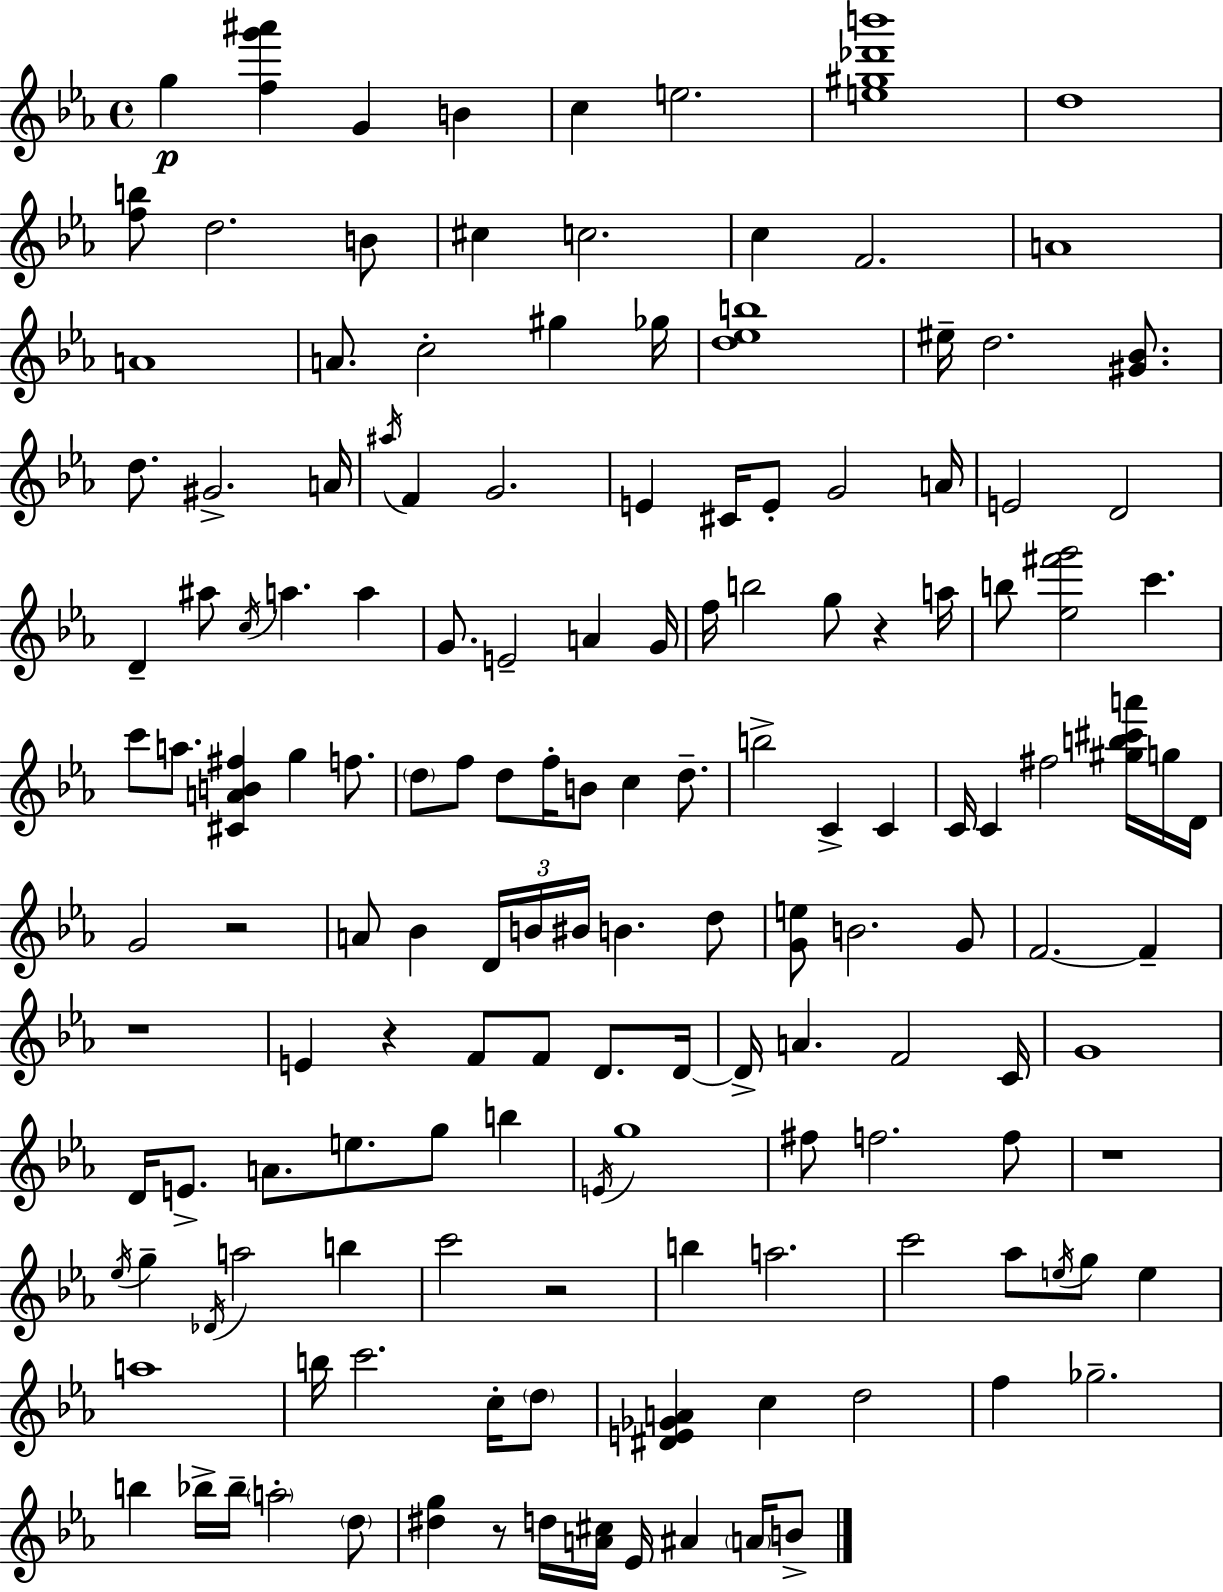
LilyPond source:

{
  \clef treble
  \time 4/4
  \defaultTimeSignature
  \key c \minor
  g''4\p <f'' g''' ais'''>4 g'4 b'4 | c''4 e''2. | <e'' gis'' des''' b'''>1 | d''1 | \break <f'' b''>8 d''2. b'8 | cis''4 c''2. | c''4 f'2. | a'1 | \break a'1 | a'8. c''2-. gis''4 ges''16 | <d'' ees'' b''>1 | eis''16-- d''2. <gis' bes'>8. | \break d''8. gis'2.-> a'16 | \acciaccatura { ais''16 } f'4 g'2. | e'4 cis'16 e'8-. g'2 a'16 | e'2 d'2 | \break d'4-- ais''8 \acciaccatura { c''16 } a''4. a''4 | g'8. e'2-- a'4 g'16 | f''16 b''2 g''8 r4 a''16 | b''8 <ees'' fis''' g'''>2 c'''4. | \break c'''8 a''8. <cis' a' b' fis''>4 g''4 f''8. | \parenthesize d''8 f''8 d''8 f''16-. b'8 c''4 d''8.-- | b''2-> c'4-> c'4 | c'16 c'4 fis''2 <gis'' b'' cis''' a'''>16 g''16 d'16 | \break g'2 r2 | a'8 bes'4 \tuplet 3/2 { d'16 b'16 bis'16 } b'4. d''8 | <g' e''>8 b'2. g'8 | f'2.~ f'4-- | \break r1 | e'4 r4 f'8 f'8 d'8. d'16~ | d'16-> a'4. f'2 c'16 | g'1 | \break d'16 e'8.-> a'8. e''8. g''8 b''4 | \acciaccatura { e'16 } g''1 | fis''8 f''2. f''8 | r1 | \break \acciaccatura { ees''16 } g''4-- \acciaccatura { des'16 } a''2 b''4 | c'''2 r2 | b''4 a''2. | c'''2 aes''8 \acciaccatura { e''16 } g''8 e''4 | \break a''1 | b''16 c'''2. c''16-. \parenthesize d''8 | <dis' e' ges' a'>4 c''4 d''2 | f''4 ges''2.-- | \break b''4 bes''16-> bes''16-- \parenthesize a''2-. \parenthesize d''8 | <dis'' g''>4 r8 d''16 <a' cis''>16 ees'16 ais'4 \parenthesize a'16 b'8-> | \bar "|."
}